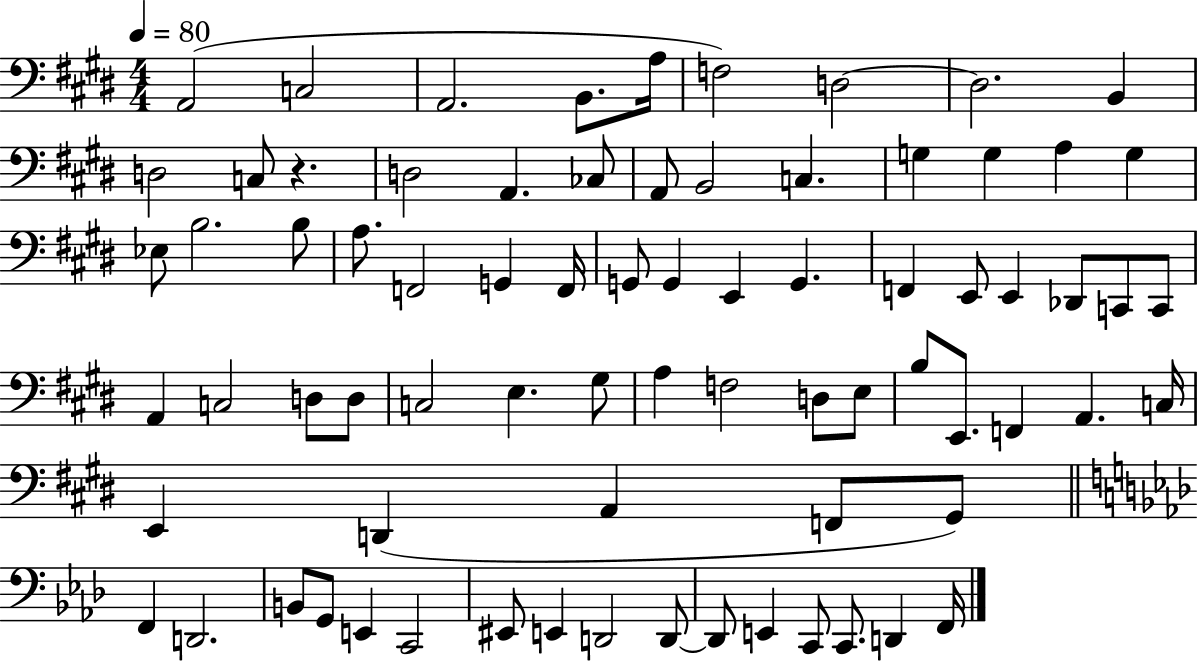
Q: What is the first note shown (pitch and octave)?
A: A2